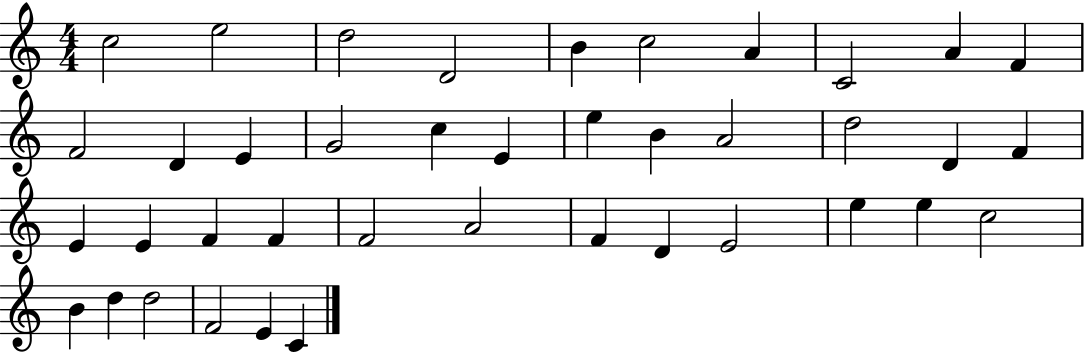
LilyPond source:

{
  \clef treble
  \numericTimeSignature
  \time 4/4
  \key c \major
  c''2 e''2 | d''2 d'2 | b'4 c''2 a'4 | c'2 a'4 f'4 | \break f'2 d'4 e'4 | g'2 c''4 e'4 | e''4 b'4 a'2 | d''2 d'4 f'4 | \break e'4 e'4 f'4 f'4 | f'2 a'2 | f'4 d'4 e'2 | e''4 e''4 c''2 | \break b'4 d''4 d''2 | f'2 e'4 c'4 | \bar "|."
}